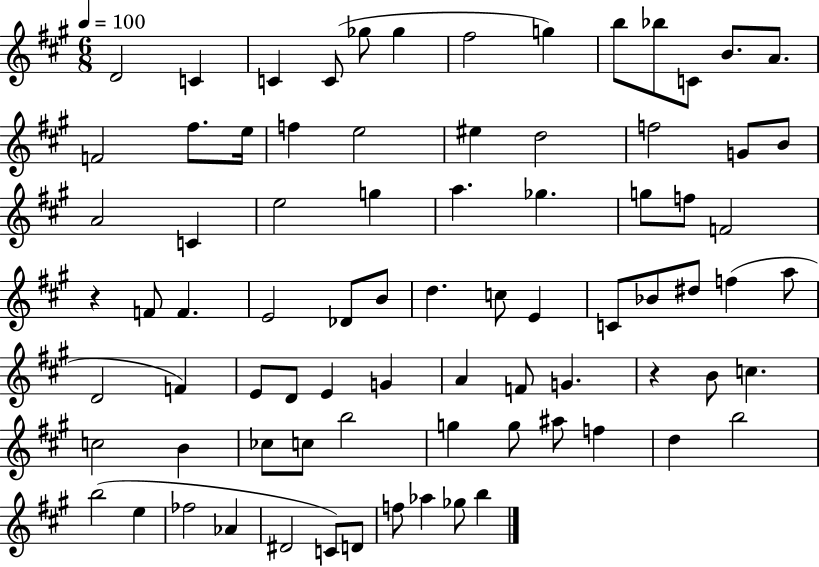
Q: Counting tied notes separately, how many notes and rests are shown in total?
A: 80